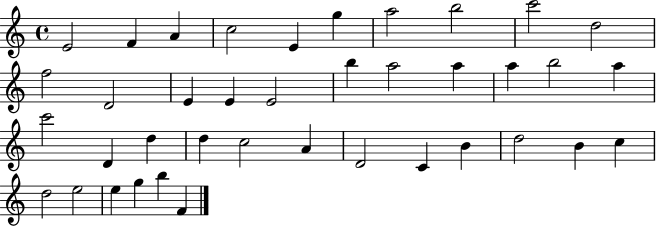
E4/h F4/q A4/q C5/h E4/q G5/q A5/h B5/h C6/h D5/h F5/h D4/h E4/q E4/q E4/h B5/q A5/h A5/q A5/q B5/h A5/q C6/h D4/q D5/q D5/q C5/h A4/q D4/h C4/q B4/q D5/h B4/q C5/q D5/h E5/h E5/q G5/q B5/q F4/q